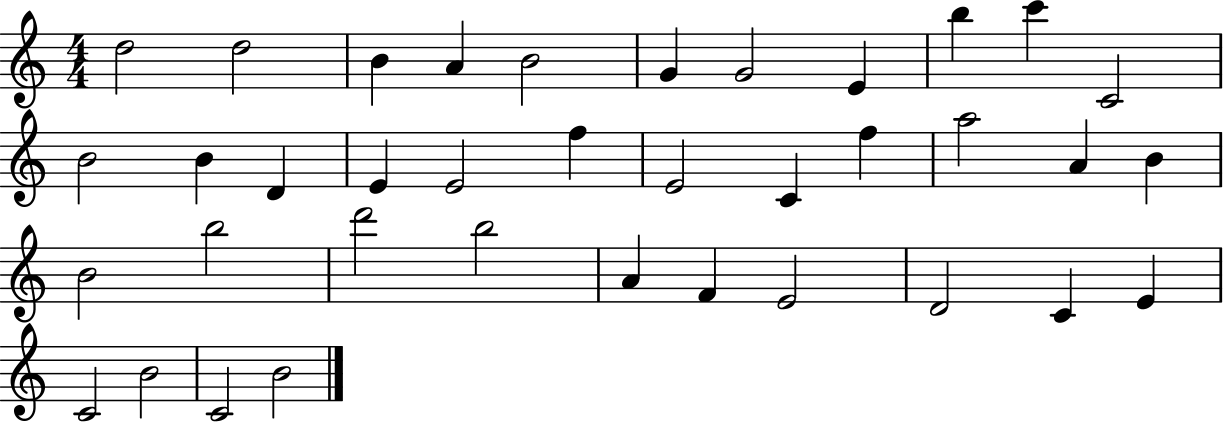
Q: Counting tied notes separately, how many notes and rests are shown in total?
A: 37